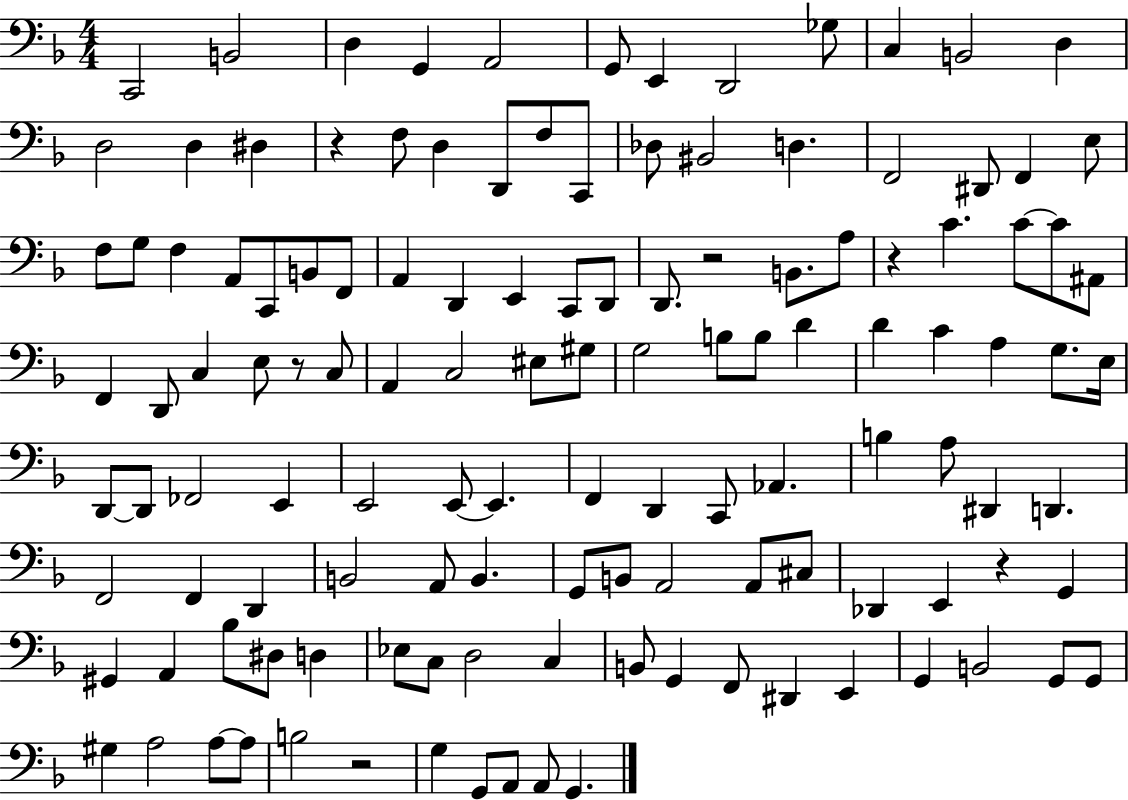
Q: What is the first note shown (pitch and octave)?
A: C2